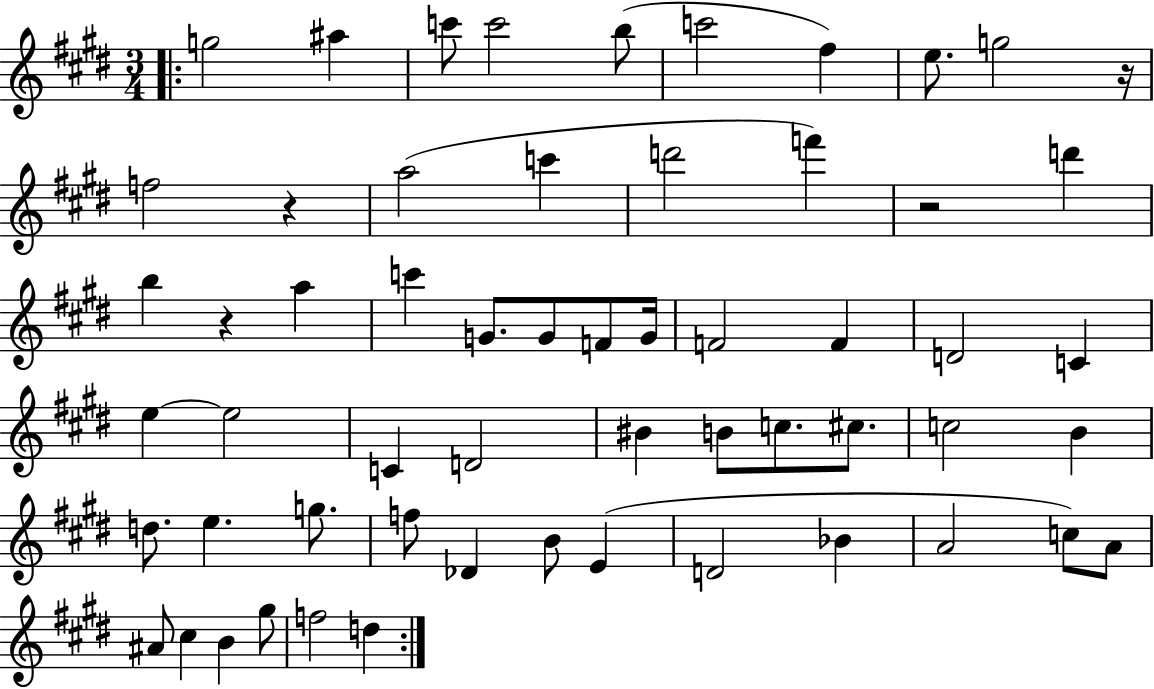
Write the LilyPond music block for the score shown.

{
  \clef treble
  \numericTimeSignature
  \time 3/4
  \key e \major
  \repeat volta 2 { \bar ".|:" g''2 ais''4 | c'''8 c'''2 b''8( | c'''2 fis''4) | e''8. g''2 r16 | \break f''2 r4 | a''2( c'''4 | d'''2 f'''4) | r2 d'''4 | \break b''4 r4 a''4 | c'''4 g'8. g'8 f'8 g'16 | f'2 f'4 | d'2 c'4 | \break e''4~ e''2 | c'4 d'2 | bis'4 b'8 c''8. cis''8. | c''2 b'4 | \break d''8. e''4. g''8. | f''8 des'4 b'8 e'4( | d'2 bes'4 | a'2 c''8) a'8 | \break ais'8 cis''4 b'4 gis''8 | f''2 d''4 | }
}